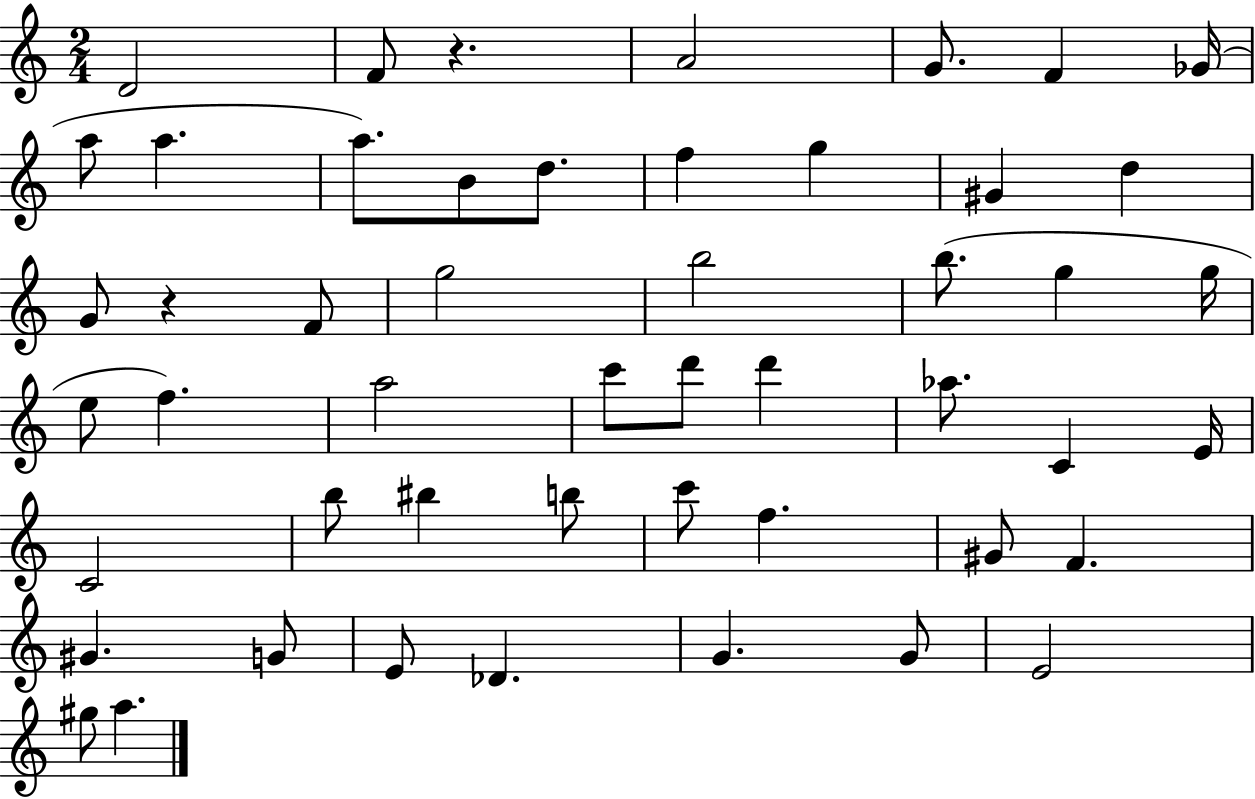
D4/h F4/e R/q. A4/h G4/e. F4/q Gb4/s A5/e A5/q. A5/e. B4/e D5/e. F5/q G5/q G#4/q D5/q G4/e R/q F4/e G5/h B5/h B5/e. G5/q G5/s E5/e F5/q. A5/h C6/e D6/e D6/q Ab5/e. C4/q E4/s C4/h B5/e B#5/q B5/e C6/e F5/q. G#4/e F4/q. G#4/q. G4/e E4/e Db4/q. G4/q. G4/e E4/h G#5/e A5/q.